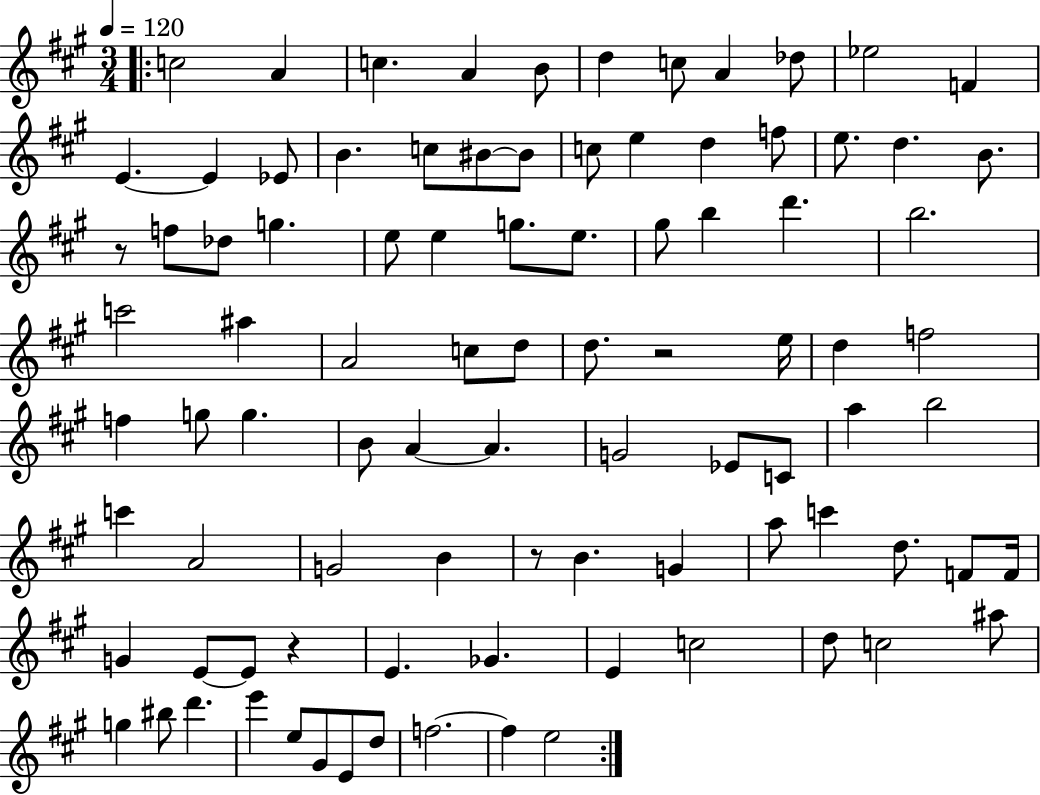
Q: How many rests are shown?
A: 4